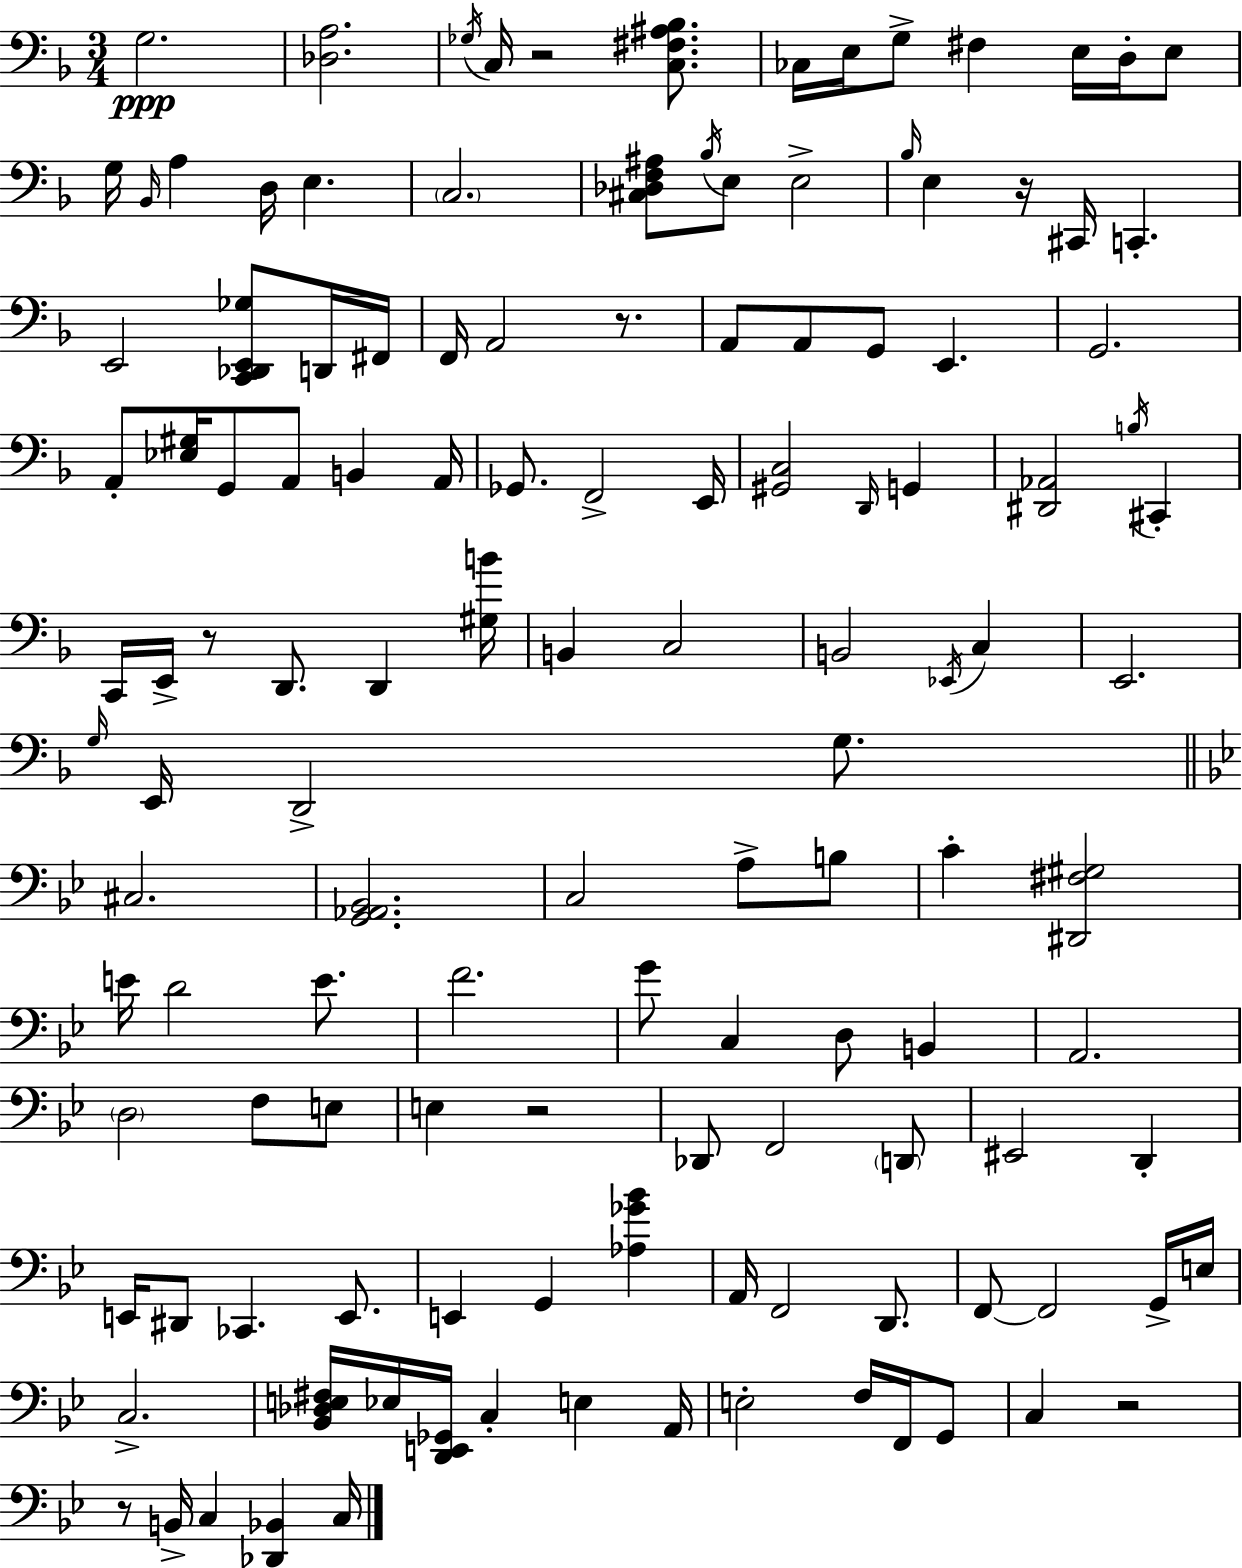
G3/h. [Db3,A3]/h. {Gb3/s} C3/s R/h [C3,F#3,A#3,Bb3]/e. Cb3/s E3/s G3/e F#3/q E3/s D3/s E3/e G3/s {Bb2/s} A3/q D3/s E3/q. C3/h. [C#3,Db3,F3,A#3]/e {Bb3/s} E3/e E3/h {Bb3/s} E3/q R/s C#2/s C2/q. E2/h [C2,Db2,E2,Gb3]/e D2/s F#2/s F2/s A2/h R/e. A2/e A2/e G2/e E2/q. G2/h. A2/e [Eb3,G#3]/s G2/e A2/e B2/q A2/s Gb2/e. F2/h E2/s [G#2,C3]/h {D2/s} G2/q [D#2,Ab2]/h {B3/s} C#2/q C2/s E2/s R/e D2/e. D2/q [G#3,B4]/s B2/q C3/h B2/h {Eb2/s} C3/q E2/h. {G3/s} E2/s D2/h G3/e. C#3/h. [G2,Ab2,Bb2]/h. C3/h A3/e B3/e C4/q [D#2,F#3,G#3]/h E4/s D4/h E4/e. F4/h. G4/e C3/q D3/e B2/q A2/h. D3/h F3/e E3/e E3/q R/h Db2/e F2/h D2/e E#2/h D2/q E2/s D#2/e Cb2/q. E2/e. E2/q G2/q [Ab3,Gb4,Bb4]/q A2/s F2/h D2/e. F2/e F2/h G2/s E3/s C3/h. [Bb2,Db3,E3,F#3]/s Eb3/s [D2,E2,Gb2]/s C3/q E3/q A2/s E3/h F3/s F2/s G2/e C3/q R/h R/e B2/s C3/q [Db2,Bb2]/q C3/s